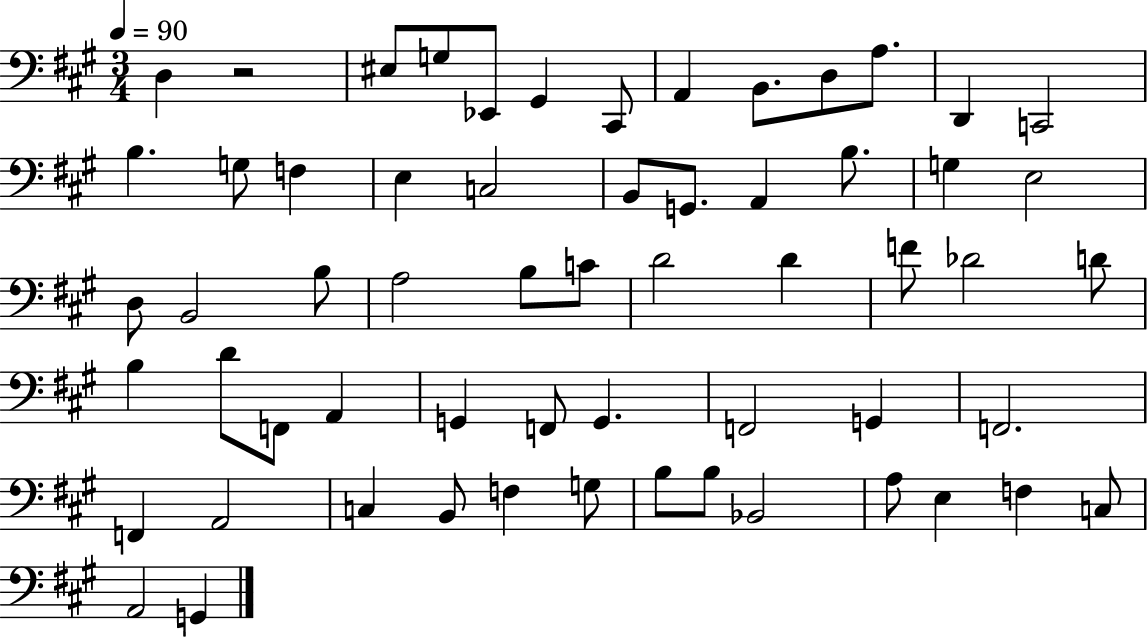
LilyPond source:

{
  \clef bass
  \numericTimeSignature
  \time 3/4
  \key a \major
  \tempo 4 = 90
  d4 r2 | eis8 g8 ees,8 gis,4 cis,8 | a,4 b,8. d8 a8. | d,4 c,2 | \break b4. g8 f4 | e4 c2 | b,8 g,8. a,4 b8. | g4 e2 | \break d8 b,2 b8 | a2 b8 c'8 | d'2 d'4 | f'8 des'2 d'8 | \break b4 d'8 f,8 a,4 | g,4 f,8 g,4. | f,2 g,4 | f,2. | \break f,4 a,2 | c4 b,8 f4 g8 | b8 b8 bes,2 | a8 e4 f4 c8 | \break a,2 g,4 | \bar "|."
}